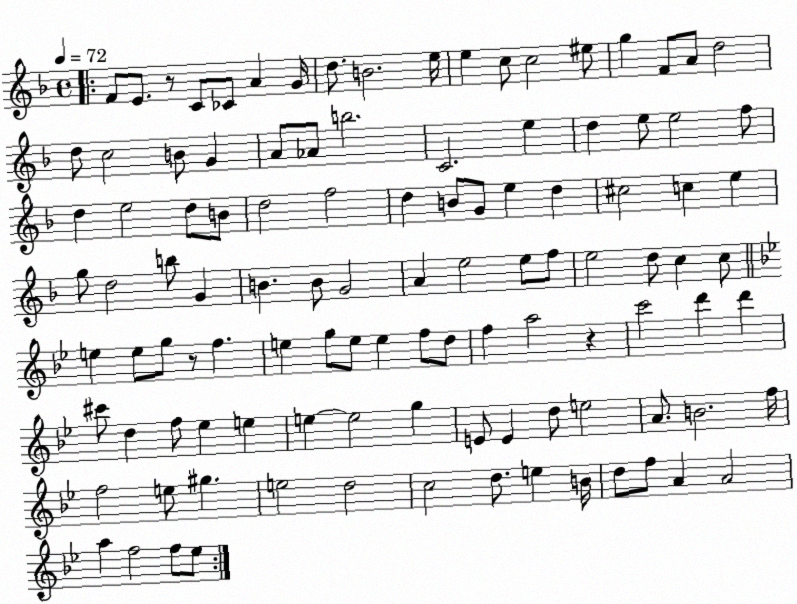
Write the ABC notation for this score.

X:1
T:
M:C
L:1/8
Q:1/4=72
K:F
|: F E3/2 z C _C A2 G/2 | d3/2 =B6 e/2 | e2 c c4 ^e | g2 F A d4 |
d c4 =B G2 | A _A =b6 | C6 e2 | d2 e e4 f |
d2 e4 d =B | d4 f4 | d2 =B G e2 d2 | ^c4 =c2 e2 |
g d4 =b G2 | =B3 =B G4 | A2 e4 e f | e4 d c2 c ||
K:Bb
=e2 =e g z f3 | =e2 g =e =e2 f d | f2 a4 z2 | c'4 d'2 d'2 |
^c' d2 f e2 =e2 | =e2- =e4 g2 | =E =E2 d =e4 | A3/2 =B6 f/2 |
f4 =e ^g3 | =e4 d4 | c4 d3/2 =e2 =B/2 | d f A2 A4 |
a2 f4 f e :|